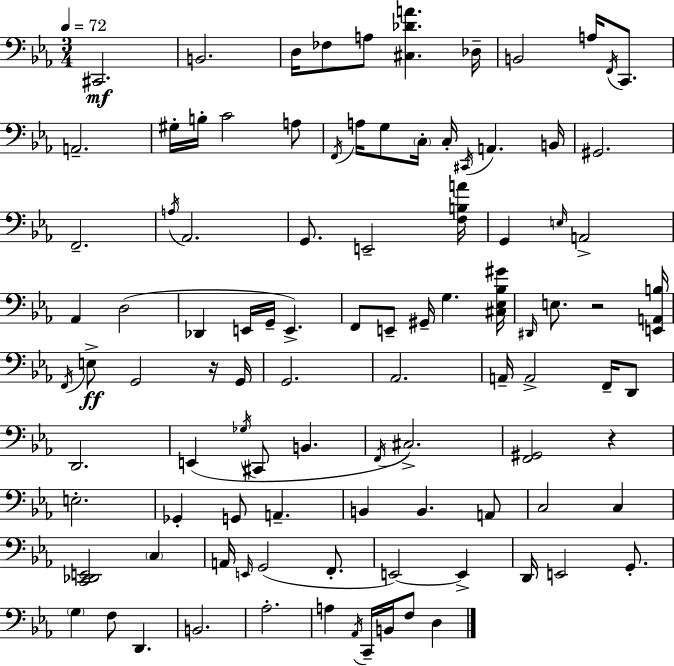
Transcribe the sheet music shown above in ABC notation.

X:1
T:
M:3/4
L:1/8
Q:1/4=72
K:Cm clef=bass
!mf!^C,,6 | =B,,6 | D,/2 _F, =A, [^C,_D=A]3 !tenuto!_D,/2 | =B,,4 =A,/2 {/F,,/2} C,,3/2 |
!tenuto!=A,,6 | .^G,/2 .=B,/2 C4 =A, | {/F,,/2} =A,/2 G, .C,/2 .C,/2 {/^C,,/2} =A,,3 =B,,/2 | ^G,,6 |
!tenuto!F,,6 | {/=A,/2} _A,,6 | G,,3/2 !tenuto!=E,,4 [F,=B,=A]/2 | G,,2 {=E,/2} !accent!=A,,4 |
A,,2 (D,4 | _D,,2 =E,,/2 !tenuto!G,,/2 !accent!=E,,3) | F,, !tenuto!=E,, !tenuto!^G,,/2 =G,3 [^C,_E,B,^G]/2 | {^D,,/2} =E,3/2 z4 [=E,,=A,,=B,]/2 |
{/F,,/2} !ff!!accent!=E, G,,4 z/2 G,,/2 | G,,6 | A,,6 | !tenuto!=A,,/2 !accent!=A,,4 !tenuto!F,,/2 D,, |
D,,6 | (=E,,2 {/_G,/2} ^C,, =B,,3 | {/F,,/2} !accent!^C,6) | [F,,^G,,]4 z2 |
.=E,6 | ._G,,2 =G,, !tenuto!=A,,3 | =B,,2 =B,,3 =A,, | C,4 C,2 |
[C,,_D,,=E,,]4 C,2 | =A,,/2 {=E,,/2} (G,,4 .F,,3/2 | =E,,4-) !accent!=E,,2 | D,,/2 =E,,4 .G,,3/2 |
G,2 F, D,,3 | =B,,6 | .A,6 | =A,2 {/_A,,/2} !tenuto!C,,/2 =B,,/2 F, D,2 |]